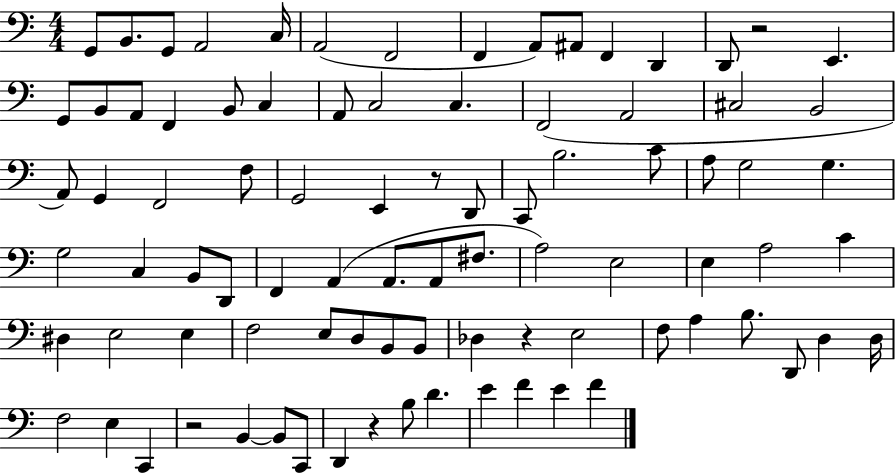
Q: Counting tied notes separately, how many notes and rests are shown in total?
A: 88